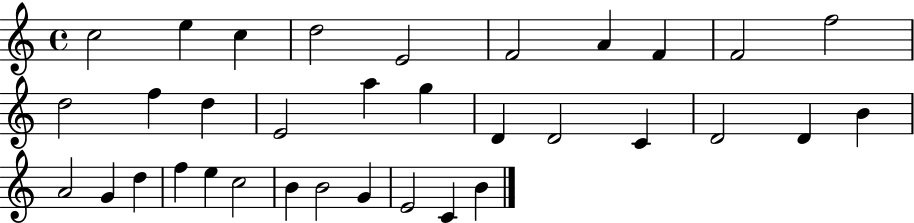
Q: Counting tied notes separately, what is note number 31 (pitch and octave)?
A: G4